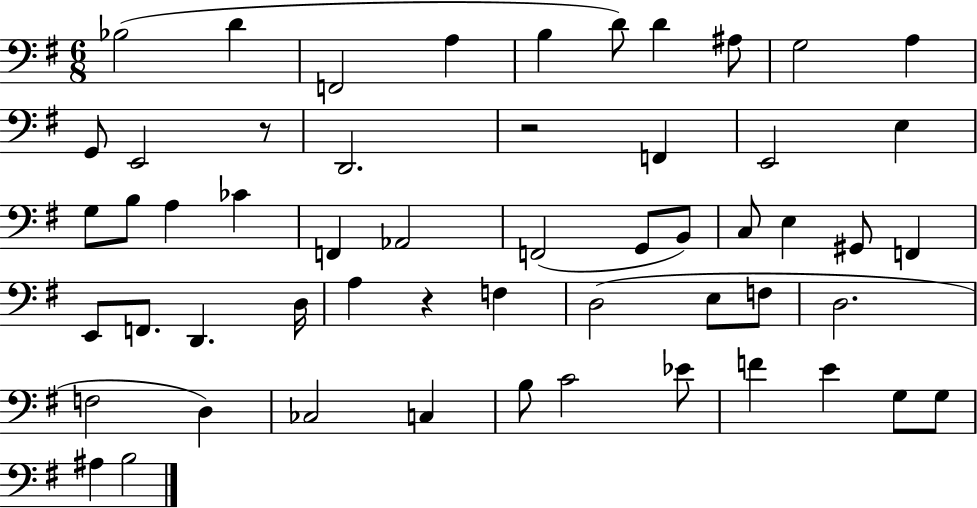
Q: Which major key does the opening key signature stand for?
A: G major